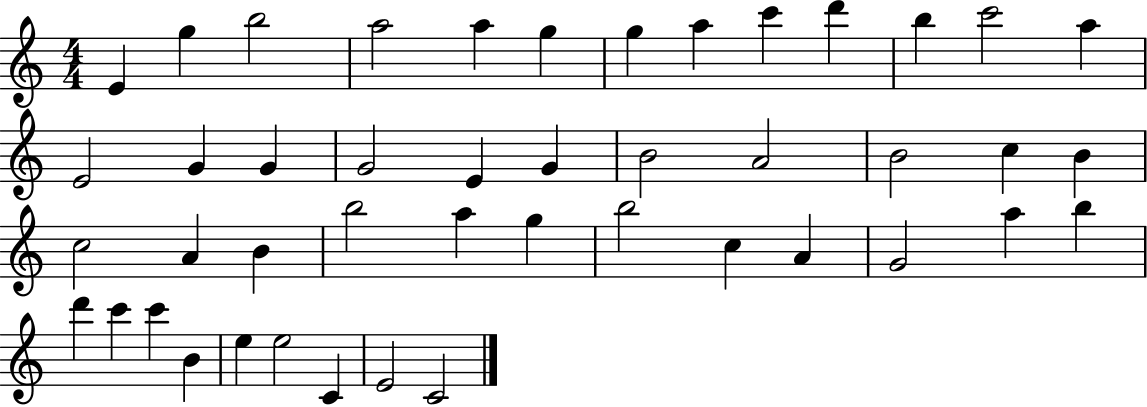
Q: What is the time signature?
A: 4/4